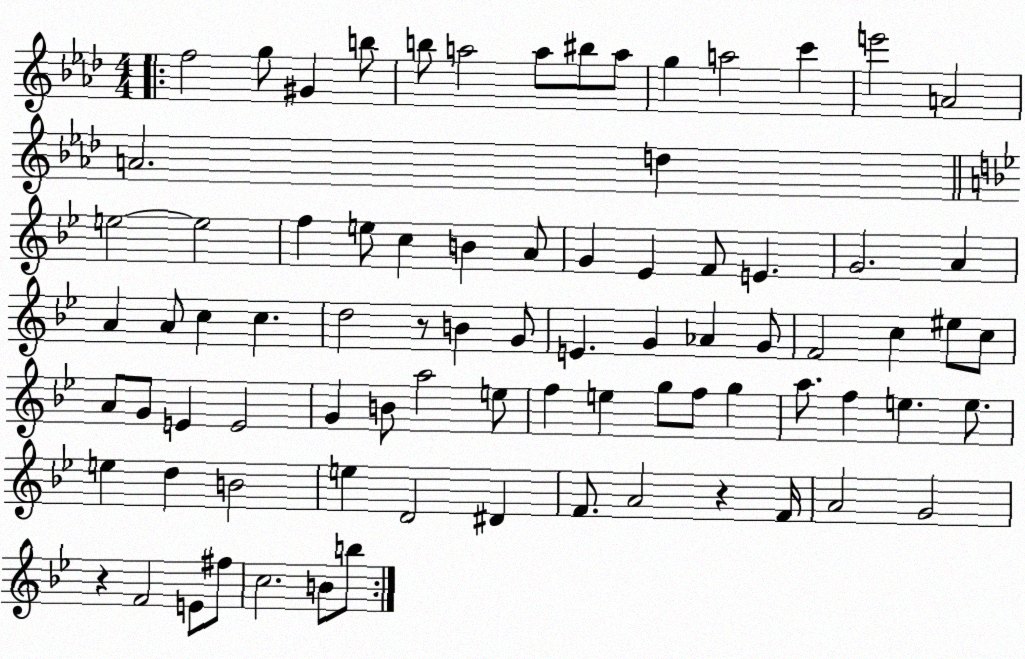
X:1
T:
M:4/4
L:1/8
K:Ab
|: f4 g ^G2 =b | =b =a4 =a ^b =a | g2 =a4 c'2 | =e'4 =A4 |
=A6 =d2 ||
K:Gm
=e4- =e4 | f2 =e c2 =B2 A | G2 E2 F =E3 | G6 A2 |
A2 A c2 c3 | d4 z =B2 G | =E3 G2 _A2 G | F4 c2 ^e c |
A G =E2 =E4 | G2 =B a4 =e | f2 =e2 g f g2 | a3/2 f2 =e3 =e3/2 |
=e2 d2 =B4 | =e2 D4 ^D2 | F3/2 A4 z2 F/2 | A4 G4 |
z2 F4 =E ^f | c6 =B =b :|